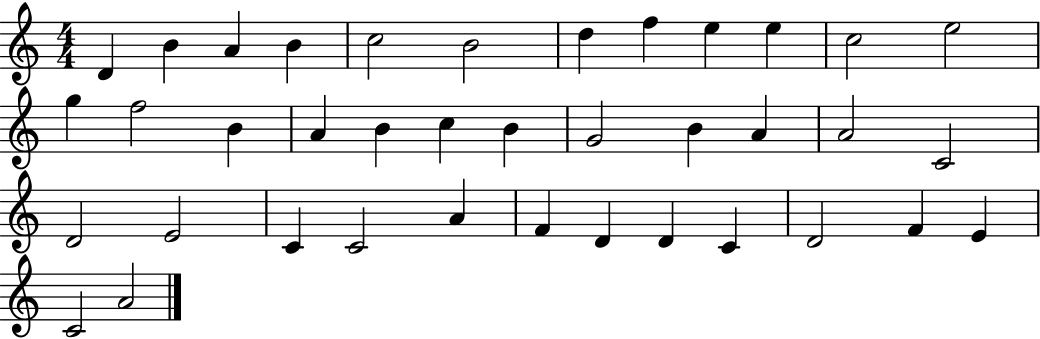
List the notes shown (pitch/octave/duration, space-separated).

D4/q B4/q A4/q B4/q C5/h B4/h D5/q F5/q E5/q E5/q C5/h E5/h G5/q F5/h B4/q A4/q B4/q C5/q B4/q G4/h B4/q A4/q A4/h C4/h D4/h E4/h C4/q C4/h A4/q F4/q D4/q D4/q C4/q D4/h F4/q E4/q C4/h A4/h